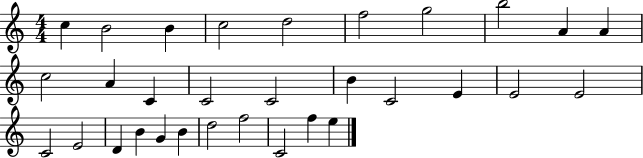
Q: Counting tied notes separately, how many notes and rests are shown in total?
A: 31